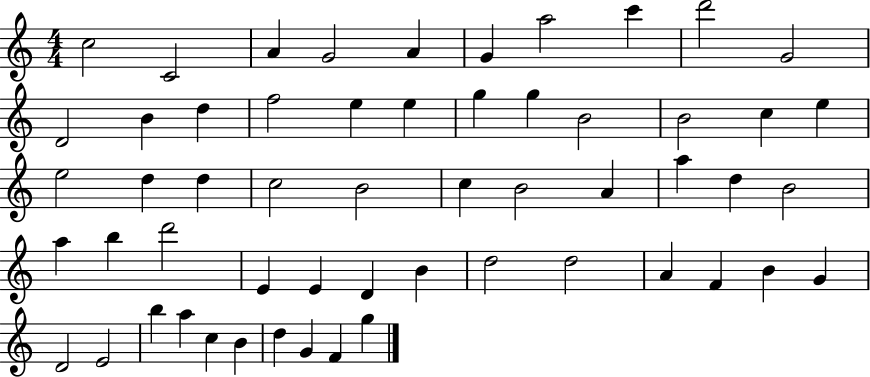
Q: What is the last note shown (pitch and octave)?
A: G5